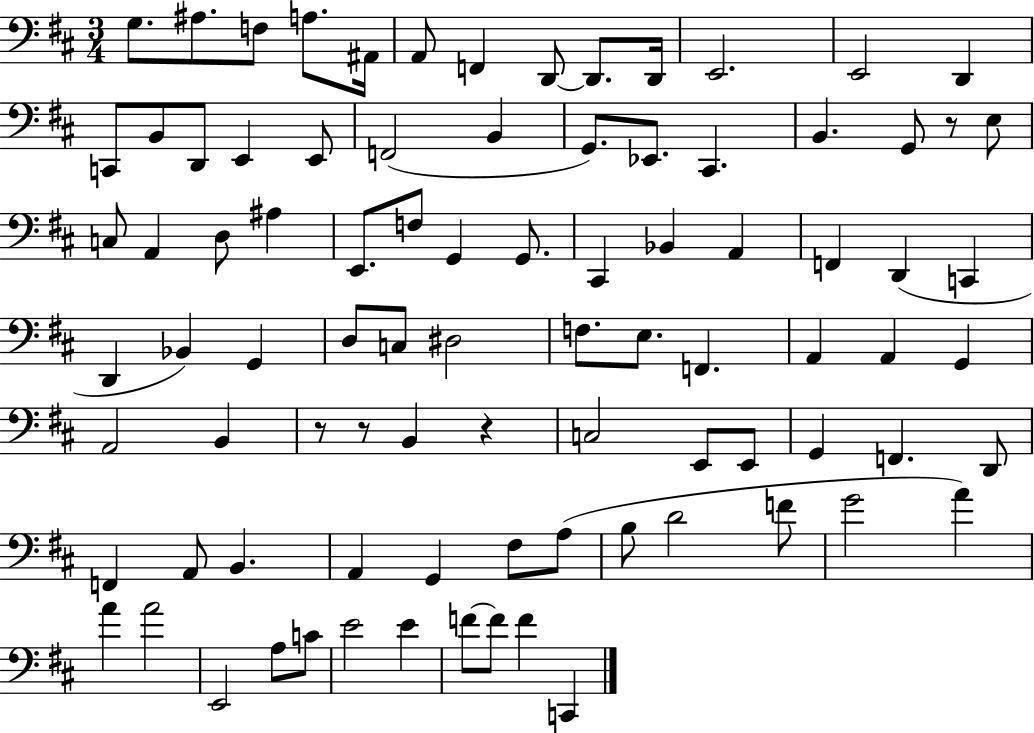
X:1
T:
M:3/4
L:1/8
K:D clef=bass
G,3/2 ^A,3/2 =F, =A,3/2 ^A,,/2 | A,, =F,,2 D,,- D,,3/2 D,,/2 | E,,6 | E,,4 D,,2 |
=C,, B,, D,, E,,2 E,, | (=F,,4 B,,2 | G,,3/2) _E,,3/2 C,,3 | B,,3 G,, z E, |
=C, A,,2 D, ^A,2 | E,,3/2 =F, G,,2 G,,3/2 | C,,2 _B,,2 A,,2 | =F,,2 (D,,2 =C,,2 |
D,,2 _B,,2) G,,2 | D, =C, ^D,4 | =F,3/2 E,3/2 =F,,3 | A,,2 A,,2 G,,2 |
A,,4 B,,2 | z z B,,2 z2 | =C,4 E,, E,, | G,,2 =F,,3 D,, |
=F,,2 A,, B,,3 | A,,2 G,,2 F, (A, | B, D4 =F | G4 A2) |
A2 A4 | E,,4 A, =C | E4 E2 | =F- =F =F2 =C,,2 |]